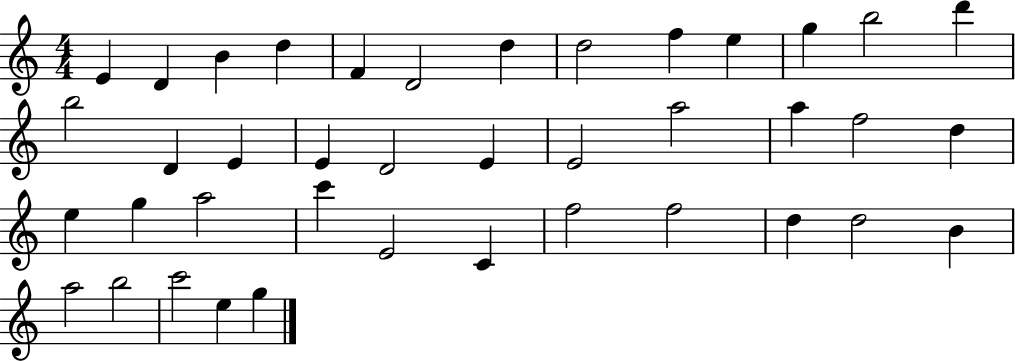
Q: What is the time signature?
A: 4/4